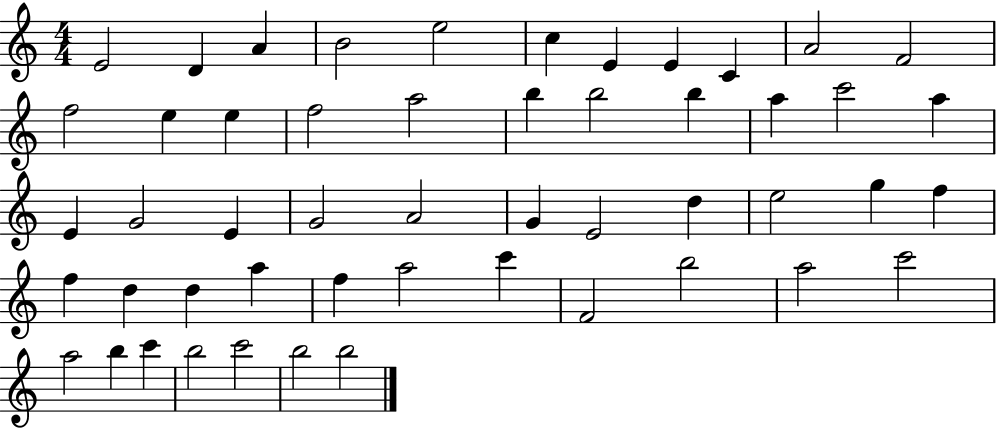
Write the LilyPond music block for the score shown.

{
  \clef treble
  \numericTimeSignature
  \time 4/4
  \key c \major
  e'2 d'4 a'4 | b'2 e''2 | c''4 e'4 e'4 c'4 | a'2 f'2 | \break f''2 e''4 e''4 | f''2 a''2 | b''4 b''2 b''4 | a''4 c'''2 a''4 | \break e'4 g'2 e'4 | g'2 a'2 | g'4 e'2 d''4 | e''2 g''4 f''4 | \break f''4 d''4 d''4 a''4 | f''4 a''2 c'''4 | f'2 b''2 | a''2 c'''2 | \break a''2 b''4 c'''4 | b''2 c'''2 | b''2 b''2 | \bar "|."
}